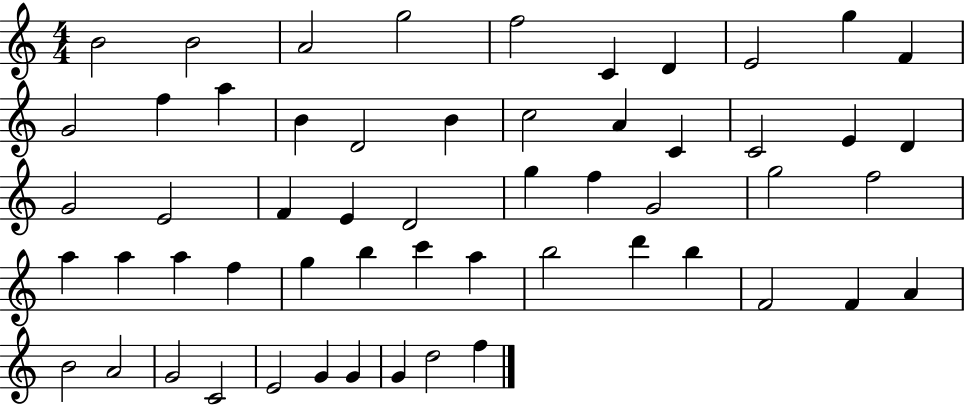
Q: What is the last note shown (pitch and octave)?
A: F5